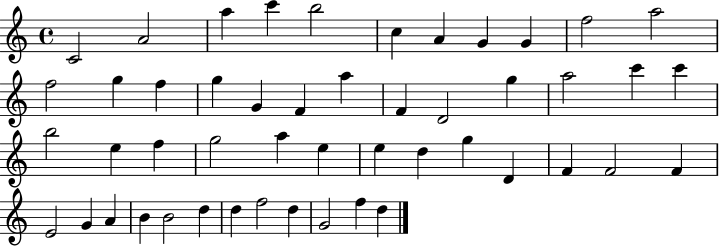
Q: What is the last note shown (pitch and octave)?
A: D5